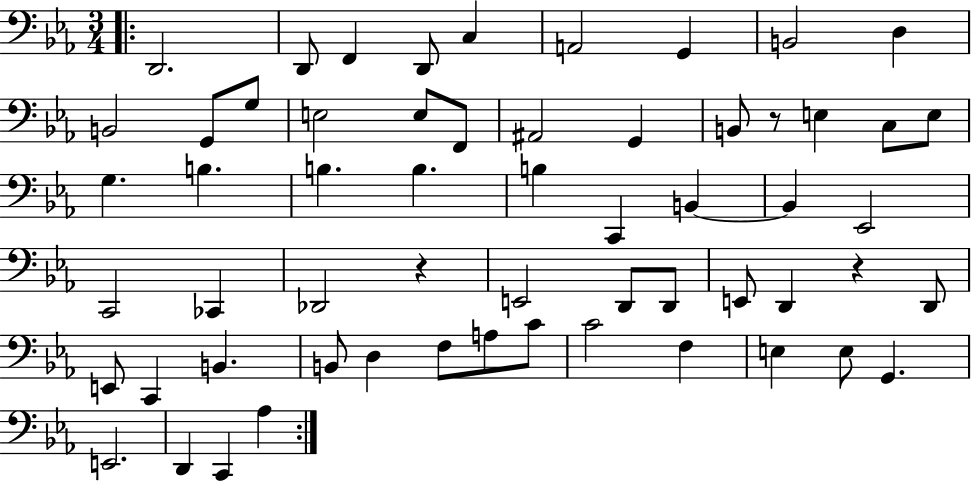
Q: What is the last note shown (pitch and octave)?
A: Ab3